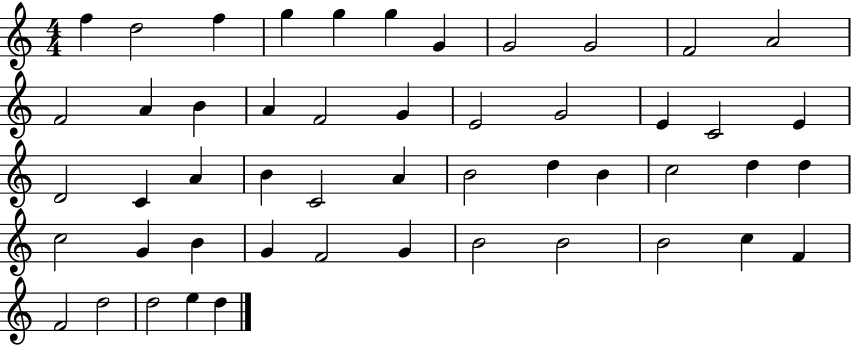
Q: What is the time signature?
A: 4/4